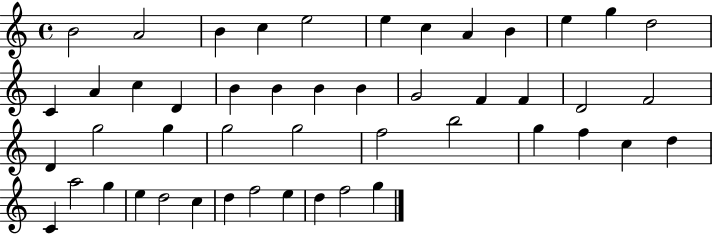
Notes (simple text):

B4/h A4/h B4/q C5/q E5/h E5/q C5/q A4/q B4/q E5/q G5/q D5/h C4/q A4/q C5/q D4/q B4/q B4/q B4/q B4/q G4/h F4/q F4/q D4/h F4/h D4/q G5/h G5/q G5/h G5/h F5/h B5/h G5/q F5/q C5/q D5/q C4/q A5/h G5/q E5/q D5/h C5/q D5/q F5/h E5/q D5/q F5/h G5/q